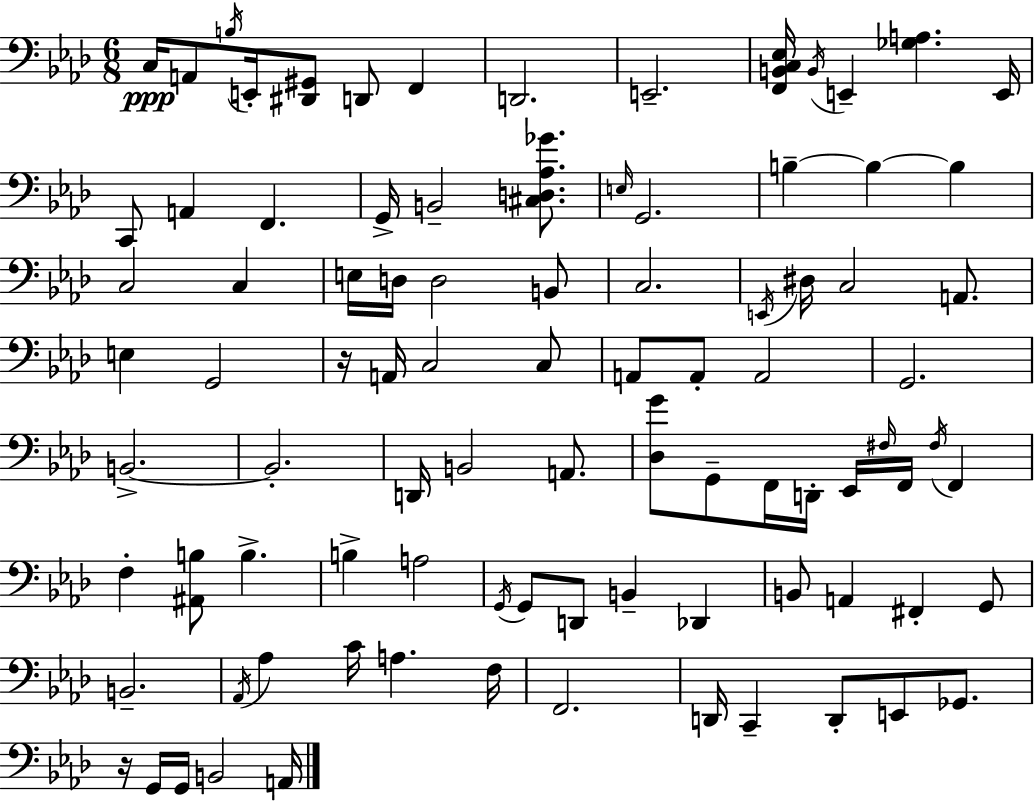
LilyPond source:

{
  \clef bass
  \numericTimeSignature
  \time 6/8
  \key aes \major
  c16\ppp a,8 \acciaccatura { b16 } e,16-. <dis, gis,>8 d,8 f,4 | d,2. | e,2.-- | <f, b, c ees>16 \acciaccatura { b,16 } e,4-- <ges a>4. e,16 | \break c,8 a,4 f,4. | g,16-> b,2-- <cis d aes ges'>8. | \grace { e16 } g,2. | b4--~ b4~ b4 | \break c2 c4 | e16 d16 d2 b,8 | c2. | \acciaccatura { e,16 } dis16 c2 a,8. | \break e4 g,2 | r16 a,16 c2 c8 | a,8 a,8-. a,2 | g,2. | \break b,2.->~ | b,2.-. | d,16 b,2 a,8. | <des g'>8 g,8-- f,16 d,16-. ees,16 \grace { fis16 } f,16 \acciaccatura { fis16 } f,4 | \break f4-. <ais, b>8 b4.-> | b4-> a2 | \acciaccatura { g,16 } g,8 d,8 b,4-- des,4 | b,8 a,4 fis,4-. g,8 | \break b,2.-- | \acciaccatura { aes,16 } aes4 c'16 a4. f16 | f,2. | d,16 c,4-- d,8-. e,8 ges,8. | \break r16 g,16 g,16 b,2 a,16 | \bar "|."
}